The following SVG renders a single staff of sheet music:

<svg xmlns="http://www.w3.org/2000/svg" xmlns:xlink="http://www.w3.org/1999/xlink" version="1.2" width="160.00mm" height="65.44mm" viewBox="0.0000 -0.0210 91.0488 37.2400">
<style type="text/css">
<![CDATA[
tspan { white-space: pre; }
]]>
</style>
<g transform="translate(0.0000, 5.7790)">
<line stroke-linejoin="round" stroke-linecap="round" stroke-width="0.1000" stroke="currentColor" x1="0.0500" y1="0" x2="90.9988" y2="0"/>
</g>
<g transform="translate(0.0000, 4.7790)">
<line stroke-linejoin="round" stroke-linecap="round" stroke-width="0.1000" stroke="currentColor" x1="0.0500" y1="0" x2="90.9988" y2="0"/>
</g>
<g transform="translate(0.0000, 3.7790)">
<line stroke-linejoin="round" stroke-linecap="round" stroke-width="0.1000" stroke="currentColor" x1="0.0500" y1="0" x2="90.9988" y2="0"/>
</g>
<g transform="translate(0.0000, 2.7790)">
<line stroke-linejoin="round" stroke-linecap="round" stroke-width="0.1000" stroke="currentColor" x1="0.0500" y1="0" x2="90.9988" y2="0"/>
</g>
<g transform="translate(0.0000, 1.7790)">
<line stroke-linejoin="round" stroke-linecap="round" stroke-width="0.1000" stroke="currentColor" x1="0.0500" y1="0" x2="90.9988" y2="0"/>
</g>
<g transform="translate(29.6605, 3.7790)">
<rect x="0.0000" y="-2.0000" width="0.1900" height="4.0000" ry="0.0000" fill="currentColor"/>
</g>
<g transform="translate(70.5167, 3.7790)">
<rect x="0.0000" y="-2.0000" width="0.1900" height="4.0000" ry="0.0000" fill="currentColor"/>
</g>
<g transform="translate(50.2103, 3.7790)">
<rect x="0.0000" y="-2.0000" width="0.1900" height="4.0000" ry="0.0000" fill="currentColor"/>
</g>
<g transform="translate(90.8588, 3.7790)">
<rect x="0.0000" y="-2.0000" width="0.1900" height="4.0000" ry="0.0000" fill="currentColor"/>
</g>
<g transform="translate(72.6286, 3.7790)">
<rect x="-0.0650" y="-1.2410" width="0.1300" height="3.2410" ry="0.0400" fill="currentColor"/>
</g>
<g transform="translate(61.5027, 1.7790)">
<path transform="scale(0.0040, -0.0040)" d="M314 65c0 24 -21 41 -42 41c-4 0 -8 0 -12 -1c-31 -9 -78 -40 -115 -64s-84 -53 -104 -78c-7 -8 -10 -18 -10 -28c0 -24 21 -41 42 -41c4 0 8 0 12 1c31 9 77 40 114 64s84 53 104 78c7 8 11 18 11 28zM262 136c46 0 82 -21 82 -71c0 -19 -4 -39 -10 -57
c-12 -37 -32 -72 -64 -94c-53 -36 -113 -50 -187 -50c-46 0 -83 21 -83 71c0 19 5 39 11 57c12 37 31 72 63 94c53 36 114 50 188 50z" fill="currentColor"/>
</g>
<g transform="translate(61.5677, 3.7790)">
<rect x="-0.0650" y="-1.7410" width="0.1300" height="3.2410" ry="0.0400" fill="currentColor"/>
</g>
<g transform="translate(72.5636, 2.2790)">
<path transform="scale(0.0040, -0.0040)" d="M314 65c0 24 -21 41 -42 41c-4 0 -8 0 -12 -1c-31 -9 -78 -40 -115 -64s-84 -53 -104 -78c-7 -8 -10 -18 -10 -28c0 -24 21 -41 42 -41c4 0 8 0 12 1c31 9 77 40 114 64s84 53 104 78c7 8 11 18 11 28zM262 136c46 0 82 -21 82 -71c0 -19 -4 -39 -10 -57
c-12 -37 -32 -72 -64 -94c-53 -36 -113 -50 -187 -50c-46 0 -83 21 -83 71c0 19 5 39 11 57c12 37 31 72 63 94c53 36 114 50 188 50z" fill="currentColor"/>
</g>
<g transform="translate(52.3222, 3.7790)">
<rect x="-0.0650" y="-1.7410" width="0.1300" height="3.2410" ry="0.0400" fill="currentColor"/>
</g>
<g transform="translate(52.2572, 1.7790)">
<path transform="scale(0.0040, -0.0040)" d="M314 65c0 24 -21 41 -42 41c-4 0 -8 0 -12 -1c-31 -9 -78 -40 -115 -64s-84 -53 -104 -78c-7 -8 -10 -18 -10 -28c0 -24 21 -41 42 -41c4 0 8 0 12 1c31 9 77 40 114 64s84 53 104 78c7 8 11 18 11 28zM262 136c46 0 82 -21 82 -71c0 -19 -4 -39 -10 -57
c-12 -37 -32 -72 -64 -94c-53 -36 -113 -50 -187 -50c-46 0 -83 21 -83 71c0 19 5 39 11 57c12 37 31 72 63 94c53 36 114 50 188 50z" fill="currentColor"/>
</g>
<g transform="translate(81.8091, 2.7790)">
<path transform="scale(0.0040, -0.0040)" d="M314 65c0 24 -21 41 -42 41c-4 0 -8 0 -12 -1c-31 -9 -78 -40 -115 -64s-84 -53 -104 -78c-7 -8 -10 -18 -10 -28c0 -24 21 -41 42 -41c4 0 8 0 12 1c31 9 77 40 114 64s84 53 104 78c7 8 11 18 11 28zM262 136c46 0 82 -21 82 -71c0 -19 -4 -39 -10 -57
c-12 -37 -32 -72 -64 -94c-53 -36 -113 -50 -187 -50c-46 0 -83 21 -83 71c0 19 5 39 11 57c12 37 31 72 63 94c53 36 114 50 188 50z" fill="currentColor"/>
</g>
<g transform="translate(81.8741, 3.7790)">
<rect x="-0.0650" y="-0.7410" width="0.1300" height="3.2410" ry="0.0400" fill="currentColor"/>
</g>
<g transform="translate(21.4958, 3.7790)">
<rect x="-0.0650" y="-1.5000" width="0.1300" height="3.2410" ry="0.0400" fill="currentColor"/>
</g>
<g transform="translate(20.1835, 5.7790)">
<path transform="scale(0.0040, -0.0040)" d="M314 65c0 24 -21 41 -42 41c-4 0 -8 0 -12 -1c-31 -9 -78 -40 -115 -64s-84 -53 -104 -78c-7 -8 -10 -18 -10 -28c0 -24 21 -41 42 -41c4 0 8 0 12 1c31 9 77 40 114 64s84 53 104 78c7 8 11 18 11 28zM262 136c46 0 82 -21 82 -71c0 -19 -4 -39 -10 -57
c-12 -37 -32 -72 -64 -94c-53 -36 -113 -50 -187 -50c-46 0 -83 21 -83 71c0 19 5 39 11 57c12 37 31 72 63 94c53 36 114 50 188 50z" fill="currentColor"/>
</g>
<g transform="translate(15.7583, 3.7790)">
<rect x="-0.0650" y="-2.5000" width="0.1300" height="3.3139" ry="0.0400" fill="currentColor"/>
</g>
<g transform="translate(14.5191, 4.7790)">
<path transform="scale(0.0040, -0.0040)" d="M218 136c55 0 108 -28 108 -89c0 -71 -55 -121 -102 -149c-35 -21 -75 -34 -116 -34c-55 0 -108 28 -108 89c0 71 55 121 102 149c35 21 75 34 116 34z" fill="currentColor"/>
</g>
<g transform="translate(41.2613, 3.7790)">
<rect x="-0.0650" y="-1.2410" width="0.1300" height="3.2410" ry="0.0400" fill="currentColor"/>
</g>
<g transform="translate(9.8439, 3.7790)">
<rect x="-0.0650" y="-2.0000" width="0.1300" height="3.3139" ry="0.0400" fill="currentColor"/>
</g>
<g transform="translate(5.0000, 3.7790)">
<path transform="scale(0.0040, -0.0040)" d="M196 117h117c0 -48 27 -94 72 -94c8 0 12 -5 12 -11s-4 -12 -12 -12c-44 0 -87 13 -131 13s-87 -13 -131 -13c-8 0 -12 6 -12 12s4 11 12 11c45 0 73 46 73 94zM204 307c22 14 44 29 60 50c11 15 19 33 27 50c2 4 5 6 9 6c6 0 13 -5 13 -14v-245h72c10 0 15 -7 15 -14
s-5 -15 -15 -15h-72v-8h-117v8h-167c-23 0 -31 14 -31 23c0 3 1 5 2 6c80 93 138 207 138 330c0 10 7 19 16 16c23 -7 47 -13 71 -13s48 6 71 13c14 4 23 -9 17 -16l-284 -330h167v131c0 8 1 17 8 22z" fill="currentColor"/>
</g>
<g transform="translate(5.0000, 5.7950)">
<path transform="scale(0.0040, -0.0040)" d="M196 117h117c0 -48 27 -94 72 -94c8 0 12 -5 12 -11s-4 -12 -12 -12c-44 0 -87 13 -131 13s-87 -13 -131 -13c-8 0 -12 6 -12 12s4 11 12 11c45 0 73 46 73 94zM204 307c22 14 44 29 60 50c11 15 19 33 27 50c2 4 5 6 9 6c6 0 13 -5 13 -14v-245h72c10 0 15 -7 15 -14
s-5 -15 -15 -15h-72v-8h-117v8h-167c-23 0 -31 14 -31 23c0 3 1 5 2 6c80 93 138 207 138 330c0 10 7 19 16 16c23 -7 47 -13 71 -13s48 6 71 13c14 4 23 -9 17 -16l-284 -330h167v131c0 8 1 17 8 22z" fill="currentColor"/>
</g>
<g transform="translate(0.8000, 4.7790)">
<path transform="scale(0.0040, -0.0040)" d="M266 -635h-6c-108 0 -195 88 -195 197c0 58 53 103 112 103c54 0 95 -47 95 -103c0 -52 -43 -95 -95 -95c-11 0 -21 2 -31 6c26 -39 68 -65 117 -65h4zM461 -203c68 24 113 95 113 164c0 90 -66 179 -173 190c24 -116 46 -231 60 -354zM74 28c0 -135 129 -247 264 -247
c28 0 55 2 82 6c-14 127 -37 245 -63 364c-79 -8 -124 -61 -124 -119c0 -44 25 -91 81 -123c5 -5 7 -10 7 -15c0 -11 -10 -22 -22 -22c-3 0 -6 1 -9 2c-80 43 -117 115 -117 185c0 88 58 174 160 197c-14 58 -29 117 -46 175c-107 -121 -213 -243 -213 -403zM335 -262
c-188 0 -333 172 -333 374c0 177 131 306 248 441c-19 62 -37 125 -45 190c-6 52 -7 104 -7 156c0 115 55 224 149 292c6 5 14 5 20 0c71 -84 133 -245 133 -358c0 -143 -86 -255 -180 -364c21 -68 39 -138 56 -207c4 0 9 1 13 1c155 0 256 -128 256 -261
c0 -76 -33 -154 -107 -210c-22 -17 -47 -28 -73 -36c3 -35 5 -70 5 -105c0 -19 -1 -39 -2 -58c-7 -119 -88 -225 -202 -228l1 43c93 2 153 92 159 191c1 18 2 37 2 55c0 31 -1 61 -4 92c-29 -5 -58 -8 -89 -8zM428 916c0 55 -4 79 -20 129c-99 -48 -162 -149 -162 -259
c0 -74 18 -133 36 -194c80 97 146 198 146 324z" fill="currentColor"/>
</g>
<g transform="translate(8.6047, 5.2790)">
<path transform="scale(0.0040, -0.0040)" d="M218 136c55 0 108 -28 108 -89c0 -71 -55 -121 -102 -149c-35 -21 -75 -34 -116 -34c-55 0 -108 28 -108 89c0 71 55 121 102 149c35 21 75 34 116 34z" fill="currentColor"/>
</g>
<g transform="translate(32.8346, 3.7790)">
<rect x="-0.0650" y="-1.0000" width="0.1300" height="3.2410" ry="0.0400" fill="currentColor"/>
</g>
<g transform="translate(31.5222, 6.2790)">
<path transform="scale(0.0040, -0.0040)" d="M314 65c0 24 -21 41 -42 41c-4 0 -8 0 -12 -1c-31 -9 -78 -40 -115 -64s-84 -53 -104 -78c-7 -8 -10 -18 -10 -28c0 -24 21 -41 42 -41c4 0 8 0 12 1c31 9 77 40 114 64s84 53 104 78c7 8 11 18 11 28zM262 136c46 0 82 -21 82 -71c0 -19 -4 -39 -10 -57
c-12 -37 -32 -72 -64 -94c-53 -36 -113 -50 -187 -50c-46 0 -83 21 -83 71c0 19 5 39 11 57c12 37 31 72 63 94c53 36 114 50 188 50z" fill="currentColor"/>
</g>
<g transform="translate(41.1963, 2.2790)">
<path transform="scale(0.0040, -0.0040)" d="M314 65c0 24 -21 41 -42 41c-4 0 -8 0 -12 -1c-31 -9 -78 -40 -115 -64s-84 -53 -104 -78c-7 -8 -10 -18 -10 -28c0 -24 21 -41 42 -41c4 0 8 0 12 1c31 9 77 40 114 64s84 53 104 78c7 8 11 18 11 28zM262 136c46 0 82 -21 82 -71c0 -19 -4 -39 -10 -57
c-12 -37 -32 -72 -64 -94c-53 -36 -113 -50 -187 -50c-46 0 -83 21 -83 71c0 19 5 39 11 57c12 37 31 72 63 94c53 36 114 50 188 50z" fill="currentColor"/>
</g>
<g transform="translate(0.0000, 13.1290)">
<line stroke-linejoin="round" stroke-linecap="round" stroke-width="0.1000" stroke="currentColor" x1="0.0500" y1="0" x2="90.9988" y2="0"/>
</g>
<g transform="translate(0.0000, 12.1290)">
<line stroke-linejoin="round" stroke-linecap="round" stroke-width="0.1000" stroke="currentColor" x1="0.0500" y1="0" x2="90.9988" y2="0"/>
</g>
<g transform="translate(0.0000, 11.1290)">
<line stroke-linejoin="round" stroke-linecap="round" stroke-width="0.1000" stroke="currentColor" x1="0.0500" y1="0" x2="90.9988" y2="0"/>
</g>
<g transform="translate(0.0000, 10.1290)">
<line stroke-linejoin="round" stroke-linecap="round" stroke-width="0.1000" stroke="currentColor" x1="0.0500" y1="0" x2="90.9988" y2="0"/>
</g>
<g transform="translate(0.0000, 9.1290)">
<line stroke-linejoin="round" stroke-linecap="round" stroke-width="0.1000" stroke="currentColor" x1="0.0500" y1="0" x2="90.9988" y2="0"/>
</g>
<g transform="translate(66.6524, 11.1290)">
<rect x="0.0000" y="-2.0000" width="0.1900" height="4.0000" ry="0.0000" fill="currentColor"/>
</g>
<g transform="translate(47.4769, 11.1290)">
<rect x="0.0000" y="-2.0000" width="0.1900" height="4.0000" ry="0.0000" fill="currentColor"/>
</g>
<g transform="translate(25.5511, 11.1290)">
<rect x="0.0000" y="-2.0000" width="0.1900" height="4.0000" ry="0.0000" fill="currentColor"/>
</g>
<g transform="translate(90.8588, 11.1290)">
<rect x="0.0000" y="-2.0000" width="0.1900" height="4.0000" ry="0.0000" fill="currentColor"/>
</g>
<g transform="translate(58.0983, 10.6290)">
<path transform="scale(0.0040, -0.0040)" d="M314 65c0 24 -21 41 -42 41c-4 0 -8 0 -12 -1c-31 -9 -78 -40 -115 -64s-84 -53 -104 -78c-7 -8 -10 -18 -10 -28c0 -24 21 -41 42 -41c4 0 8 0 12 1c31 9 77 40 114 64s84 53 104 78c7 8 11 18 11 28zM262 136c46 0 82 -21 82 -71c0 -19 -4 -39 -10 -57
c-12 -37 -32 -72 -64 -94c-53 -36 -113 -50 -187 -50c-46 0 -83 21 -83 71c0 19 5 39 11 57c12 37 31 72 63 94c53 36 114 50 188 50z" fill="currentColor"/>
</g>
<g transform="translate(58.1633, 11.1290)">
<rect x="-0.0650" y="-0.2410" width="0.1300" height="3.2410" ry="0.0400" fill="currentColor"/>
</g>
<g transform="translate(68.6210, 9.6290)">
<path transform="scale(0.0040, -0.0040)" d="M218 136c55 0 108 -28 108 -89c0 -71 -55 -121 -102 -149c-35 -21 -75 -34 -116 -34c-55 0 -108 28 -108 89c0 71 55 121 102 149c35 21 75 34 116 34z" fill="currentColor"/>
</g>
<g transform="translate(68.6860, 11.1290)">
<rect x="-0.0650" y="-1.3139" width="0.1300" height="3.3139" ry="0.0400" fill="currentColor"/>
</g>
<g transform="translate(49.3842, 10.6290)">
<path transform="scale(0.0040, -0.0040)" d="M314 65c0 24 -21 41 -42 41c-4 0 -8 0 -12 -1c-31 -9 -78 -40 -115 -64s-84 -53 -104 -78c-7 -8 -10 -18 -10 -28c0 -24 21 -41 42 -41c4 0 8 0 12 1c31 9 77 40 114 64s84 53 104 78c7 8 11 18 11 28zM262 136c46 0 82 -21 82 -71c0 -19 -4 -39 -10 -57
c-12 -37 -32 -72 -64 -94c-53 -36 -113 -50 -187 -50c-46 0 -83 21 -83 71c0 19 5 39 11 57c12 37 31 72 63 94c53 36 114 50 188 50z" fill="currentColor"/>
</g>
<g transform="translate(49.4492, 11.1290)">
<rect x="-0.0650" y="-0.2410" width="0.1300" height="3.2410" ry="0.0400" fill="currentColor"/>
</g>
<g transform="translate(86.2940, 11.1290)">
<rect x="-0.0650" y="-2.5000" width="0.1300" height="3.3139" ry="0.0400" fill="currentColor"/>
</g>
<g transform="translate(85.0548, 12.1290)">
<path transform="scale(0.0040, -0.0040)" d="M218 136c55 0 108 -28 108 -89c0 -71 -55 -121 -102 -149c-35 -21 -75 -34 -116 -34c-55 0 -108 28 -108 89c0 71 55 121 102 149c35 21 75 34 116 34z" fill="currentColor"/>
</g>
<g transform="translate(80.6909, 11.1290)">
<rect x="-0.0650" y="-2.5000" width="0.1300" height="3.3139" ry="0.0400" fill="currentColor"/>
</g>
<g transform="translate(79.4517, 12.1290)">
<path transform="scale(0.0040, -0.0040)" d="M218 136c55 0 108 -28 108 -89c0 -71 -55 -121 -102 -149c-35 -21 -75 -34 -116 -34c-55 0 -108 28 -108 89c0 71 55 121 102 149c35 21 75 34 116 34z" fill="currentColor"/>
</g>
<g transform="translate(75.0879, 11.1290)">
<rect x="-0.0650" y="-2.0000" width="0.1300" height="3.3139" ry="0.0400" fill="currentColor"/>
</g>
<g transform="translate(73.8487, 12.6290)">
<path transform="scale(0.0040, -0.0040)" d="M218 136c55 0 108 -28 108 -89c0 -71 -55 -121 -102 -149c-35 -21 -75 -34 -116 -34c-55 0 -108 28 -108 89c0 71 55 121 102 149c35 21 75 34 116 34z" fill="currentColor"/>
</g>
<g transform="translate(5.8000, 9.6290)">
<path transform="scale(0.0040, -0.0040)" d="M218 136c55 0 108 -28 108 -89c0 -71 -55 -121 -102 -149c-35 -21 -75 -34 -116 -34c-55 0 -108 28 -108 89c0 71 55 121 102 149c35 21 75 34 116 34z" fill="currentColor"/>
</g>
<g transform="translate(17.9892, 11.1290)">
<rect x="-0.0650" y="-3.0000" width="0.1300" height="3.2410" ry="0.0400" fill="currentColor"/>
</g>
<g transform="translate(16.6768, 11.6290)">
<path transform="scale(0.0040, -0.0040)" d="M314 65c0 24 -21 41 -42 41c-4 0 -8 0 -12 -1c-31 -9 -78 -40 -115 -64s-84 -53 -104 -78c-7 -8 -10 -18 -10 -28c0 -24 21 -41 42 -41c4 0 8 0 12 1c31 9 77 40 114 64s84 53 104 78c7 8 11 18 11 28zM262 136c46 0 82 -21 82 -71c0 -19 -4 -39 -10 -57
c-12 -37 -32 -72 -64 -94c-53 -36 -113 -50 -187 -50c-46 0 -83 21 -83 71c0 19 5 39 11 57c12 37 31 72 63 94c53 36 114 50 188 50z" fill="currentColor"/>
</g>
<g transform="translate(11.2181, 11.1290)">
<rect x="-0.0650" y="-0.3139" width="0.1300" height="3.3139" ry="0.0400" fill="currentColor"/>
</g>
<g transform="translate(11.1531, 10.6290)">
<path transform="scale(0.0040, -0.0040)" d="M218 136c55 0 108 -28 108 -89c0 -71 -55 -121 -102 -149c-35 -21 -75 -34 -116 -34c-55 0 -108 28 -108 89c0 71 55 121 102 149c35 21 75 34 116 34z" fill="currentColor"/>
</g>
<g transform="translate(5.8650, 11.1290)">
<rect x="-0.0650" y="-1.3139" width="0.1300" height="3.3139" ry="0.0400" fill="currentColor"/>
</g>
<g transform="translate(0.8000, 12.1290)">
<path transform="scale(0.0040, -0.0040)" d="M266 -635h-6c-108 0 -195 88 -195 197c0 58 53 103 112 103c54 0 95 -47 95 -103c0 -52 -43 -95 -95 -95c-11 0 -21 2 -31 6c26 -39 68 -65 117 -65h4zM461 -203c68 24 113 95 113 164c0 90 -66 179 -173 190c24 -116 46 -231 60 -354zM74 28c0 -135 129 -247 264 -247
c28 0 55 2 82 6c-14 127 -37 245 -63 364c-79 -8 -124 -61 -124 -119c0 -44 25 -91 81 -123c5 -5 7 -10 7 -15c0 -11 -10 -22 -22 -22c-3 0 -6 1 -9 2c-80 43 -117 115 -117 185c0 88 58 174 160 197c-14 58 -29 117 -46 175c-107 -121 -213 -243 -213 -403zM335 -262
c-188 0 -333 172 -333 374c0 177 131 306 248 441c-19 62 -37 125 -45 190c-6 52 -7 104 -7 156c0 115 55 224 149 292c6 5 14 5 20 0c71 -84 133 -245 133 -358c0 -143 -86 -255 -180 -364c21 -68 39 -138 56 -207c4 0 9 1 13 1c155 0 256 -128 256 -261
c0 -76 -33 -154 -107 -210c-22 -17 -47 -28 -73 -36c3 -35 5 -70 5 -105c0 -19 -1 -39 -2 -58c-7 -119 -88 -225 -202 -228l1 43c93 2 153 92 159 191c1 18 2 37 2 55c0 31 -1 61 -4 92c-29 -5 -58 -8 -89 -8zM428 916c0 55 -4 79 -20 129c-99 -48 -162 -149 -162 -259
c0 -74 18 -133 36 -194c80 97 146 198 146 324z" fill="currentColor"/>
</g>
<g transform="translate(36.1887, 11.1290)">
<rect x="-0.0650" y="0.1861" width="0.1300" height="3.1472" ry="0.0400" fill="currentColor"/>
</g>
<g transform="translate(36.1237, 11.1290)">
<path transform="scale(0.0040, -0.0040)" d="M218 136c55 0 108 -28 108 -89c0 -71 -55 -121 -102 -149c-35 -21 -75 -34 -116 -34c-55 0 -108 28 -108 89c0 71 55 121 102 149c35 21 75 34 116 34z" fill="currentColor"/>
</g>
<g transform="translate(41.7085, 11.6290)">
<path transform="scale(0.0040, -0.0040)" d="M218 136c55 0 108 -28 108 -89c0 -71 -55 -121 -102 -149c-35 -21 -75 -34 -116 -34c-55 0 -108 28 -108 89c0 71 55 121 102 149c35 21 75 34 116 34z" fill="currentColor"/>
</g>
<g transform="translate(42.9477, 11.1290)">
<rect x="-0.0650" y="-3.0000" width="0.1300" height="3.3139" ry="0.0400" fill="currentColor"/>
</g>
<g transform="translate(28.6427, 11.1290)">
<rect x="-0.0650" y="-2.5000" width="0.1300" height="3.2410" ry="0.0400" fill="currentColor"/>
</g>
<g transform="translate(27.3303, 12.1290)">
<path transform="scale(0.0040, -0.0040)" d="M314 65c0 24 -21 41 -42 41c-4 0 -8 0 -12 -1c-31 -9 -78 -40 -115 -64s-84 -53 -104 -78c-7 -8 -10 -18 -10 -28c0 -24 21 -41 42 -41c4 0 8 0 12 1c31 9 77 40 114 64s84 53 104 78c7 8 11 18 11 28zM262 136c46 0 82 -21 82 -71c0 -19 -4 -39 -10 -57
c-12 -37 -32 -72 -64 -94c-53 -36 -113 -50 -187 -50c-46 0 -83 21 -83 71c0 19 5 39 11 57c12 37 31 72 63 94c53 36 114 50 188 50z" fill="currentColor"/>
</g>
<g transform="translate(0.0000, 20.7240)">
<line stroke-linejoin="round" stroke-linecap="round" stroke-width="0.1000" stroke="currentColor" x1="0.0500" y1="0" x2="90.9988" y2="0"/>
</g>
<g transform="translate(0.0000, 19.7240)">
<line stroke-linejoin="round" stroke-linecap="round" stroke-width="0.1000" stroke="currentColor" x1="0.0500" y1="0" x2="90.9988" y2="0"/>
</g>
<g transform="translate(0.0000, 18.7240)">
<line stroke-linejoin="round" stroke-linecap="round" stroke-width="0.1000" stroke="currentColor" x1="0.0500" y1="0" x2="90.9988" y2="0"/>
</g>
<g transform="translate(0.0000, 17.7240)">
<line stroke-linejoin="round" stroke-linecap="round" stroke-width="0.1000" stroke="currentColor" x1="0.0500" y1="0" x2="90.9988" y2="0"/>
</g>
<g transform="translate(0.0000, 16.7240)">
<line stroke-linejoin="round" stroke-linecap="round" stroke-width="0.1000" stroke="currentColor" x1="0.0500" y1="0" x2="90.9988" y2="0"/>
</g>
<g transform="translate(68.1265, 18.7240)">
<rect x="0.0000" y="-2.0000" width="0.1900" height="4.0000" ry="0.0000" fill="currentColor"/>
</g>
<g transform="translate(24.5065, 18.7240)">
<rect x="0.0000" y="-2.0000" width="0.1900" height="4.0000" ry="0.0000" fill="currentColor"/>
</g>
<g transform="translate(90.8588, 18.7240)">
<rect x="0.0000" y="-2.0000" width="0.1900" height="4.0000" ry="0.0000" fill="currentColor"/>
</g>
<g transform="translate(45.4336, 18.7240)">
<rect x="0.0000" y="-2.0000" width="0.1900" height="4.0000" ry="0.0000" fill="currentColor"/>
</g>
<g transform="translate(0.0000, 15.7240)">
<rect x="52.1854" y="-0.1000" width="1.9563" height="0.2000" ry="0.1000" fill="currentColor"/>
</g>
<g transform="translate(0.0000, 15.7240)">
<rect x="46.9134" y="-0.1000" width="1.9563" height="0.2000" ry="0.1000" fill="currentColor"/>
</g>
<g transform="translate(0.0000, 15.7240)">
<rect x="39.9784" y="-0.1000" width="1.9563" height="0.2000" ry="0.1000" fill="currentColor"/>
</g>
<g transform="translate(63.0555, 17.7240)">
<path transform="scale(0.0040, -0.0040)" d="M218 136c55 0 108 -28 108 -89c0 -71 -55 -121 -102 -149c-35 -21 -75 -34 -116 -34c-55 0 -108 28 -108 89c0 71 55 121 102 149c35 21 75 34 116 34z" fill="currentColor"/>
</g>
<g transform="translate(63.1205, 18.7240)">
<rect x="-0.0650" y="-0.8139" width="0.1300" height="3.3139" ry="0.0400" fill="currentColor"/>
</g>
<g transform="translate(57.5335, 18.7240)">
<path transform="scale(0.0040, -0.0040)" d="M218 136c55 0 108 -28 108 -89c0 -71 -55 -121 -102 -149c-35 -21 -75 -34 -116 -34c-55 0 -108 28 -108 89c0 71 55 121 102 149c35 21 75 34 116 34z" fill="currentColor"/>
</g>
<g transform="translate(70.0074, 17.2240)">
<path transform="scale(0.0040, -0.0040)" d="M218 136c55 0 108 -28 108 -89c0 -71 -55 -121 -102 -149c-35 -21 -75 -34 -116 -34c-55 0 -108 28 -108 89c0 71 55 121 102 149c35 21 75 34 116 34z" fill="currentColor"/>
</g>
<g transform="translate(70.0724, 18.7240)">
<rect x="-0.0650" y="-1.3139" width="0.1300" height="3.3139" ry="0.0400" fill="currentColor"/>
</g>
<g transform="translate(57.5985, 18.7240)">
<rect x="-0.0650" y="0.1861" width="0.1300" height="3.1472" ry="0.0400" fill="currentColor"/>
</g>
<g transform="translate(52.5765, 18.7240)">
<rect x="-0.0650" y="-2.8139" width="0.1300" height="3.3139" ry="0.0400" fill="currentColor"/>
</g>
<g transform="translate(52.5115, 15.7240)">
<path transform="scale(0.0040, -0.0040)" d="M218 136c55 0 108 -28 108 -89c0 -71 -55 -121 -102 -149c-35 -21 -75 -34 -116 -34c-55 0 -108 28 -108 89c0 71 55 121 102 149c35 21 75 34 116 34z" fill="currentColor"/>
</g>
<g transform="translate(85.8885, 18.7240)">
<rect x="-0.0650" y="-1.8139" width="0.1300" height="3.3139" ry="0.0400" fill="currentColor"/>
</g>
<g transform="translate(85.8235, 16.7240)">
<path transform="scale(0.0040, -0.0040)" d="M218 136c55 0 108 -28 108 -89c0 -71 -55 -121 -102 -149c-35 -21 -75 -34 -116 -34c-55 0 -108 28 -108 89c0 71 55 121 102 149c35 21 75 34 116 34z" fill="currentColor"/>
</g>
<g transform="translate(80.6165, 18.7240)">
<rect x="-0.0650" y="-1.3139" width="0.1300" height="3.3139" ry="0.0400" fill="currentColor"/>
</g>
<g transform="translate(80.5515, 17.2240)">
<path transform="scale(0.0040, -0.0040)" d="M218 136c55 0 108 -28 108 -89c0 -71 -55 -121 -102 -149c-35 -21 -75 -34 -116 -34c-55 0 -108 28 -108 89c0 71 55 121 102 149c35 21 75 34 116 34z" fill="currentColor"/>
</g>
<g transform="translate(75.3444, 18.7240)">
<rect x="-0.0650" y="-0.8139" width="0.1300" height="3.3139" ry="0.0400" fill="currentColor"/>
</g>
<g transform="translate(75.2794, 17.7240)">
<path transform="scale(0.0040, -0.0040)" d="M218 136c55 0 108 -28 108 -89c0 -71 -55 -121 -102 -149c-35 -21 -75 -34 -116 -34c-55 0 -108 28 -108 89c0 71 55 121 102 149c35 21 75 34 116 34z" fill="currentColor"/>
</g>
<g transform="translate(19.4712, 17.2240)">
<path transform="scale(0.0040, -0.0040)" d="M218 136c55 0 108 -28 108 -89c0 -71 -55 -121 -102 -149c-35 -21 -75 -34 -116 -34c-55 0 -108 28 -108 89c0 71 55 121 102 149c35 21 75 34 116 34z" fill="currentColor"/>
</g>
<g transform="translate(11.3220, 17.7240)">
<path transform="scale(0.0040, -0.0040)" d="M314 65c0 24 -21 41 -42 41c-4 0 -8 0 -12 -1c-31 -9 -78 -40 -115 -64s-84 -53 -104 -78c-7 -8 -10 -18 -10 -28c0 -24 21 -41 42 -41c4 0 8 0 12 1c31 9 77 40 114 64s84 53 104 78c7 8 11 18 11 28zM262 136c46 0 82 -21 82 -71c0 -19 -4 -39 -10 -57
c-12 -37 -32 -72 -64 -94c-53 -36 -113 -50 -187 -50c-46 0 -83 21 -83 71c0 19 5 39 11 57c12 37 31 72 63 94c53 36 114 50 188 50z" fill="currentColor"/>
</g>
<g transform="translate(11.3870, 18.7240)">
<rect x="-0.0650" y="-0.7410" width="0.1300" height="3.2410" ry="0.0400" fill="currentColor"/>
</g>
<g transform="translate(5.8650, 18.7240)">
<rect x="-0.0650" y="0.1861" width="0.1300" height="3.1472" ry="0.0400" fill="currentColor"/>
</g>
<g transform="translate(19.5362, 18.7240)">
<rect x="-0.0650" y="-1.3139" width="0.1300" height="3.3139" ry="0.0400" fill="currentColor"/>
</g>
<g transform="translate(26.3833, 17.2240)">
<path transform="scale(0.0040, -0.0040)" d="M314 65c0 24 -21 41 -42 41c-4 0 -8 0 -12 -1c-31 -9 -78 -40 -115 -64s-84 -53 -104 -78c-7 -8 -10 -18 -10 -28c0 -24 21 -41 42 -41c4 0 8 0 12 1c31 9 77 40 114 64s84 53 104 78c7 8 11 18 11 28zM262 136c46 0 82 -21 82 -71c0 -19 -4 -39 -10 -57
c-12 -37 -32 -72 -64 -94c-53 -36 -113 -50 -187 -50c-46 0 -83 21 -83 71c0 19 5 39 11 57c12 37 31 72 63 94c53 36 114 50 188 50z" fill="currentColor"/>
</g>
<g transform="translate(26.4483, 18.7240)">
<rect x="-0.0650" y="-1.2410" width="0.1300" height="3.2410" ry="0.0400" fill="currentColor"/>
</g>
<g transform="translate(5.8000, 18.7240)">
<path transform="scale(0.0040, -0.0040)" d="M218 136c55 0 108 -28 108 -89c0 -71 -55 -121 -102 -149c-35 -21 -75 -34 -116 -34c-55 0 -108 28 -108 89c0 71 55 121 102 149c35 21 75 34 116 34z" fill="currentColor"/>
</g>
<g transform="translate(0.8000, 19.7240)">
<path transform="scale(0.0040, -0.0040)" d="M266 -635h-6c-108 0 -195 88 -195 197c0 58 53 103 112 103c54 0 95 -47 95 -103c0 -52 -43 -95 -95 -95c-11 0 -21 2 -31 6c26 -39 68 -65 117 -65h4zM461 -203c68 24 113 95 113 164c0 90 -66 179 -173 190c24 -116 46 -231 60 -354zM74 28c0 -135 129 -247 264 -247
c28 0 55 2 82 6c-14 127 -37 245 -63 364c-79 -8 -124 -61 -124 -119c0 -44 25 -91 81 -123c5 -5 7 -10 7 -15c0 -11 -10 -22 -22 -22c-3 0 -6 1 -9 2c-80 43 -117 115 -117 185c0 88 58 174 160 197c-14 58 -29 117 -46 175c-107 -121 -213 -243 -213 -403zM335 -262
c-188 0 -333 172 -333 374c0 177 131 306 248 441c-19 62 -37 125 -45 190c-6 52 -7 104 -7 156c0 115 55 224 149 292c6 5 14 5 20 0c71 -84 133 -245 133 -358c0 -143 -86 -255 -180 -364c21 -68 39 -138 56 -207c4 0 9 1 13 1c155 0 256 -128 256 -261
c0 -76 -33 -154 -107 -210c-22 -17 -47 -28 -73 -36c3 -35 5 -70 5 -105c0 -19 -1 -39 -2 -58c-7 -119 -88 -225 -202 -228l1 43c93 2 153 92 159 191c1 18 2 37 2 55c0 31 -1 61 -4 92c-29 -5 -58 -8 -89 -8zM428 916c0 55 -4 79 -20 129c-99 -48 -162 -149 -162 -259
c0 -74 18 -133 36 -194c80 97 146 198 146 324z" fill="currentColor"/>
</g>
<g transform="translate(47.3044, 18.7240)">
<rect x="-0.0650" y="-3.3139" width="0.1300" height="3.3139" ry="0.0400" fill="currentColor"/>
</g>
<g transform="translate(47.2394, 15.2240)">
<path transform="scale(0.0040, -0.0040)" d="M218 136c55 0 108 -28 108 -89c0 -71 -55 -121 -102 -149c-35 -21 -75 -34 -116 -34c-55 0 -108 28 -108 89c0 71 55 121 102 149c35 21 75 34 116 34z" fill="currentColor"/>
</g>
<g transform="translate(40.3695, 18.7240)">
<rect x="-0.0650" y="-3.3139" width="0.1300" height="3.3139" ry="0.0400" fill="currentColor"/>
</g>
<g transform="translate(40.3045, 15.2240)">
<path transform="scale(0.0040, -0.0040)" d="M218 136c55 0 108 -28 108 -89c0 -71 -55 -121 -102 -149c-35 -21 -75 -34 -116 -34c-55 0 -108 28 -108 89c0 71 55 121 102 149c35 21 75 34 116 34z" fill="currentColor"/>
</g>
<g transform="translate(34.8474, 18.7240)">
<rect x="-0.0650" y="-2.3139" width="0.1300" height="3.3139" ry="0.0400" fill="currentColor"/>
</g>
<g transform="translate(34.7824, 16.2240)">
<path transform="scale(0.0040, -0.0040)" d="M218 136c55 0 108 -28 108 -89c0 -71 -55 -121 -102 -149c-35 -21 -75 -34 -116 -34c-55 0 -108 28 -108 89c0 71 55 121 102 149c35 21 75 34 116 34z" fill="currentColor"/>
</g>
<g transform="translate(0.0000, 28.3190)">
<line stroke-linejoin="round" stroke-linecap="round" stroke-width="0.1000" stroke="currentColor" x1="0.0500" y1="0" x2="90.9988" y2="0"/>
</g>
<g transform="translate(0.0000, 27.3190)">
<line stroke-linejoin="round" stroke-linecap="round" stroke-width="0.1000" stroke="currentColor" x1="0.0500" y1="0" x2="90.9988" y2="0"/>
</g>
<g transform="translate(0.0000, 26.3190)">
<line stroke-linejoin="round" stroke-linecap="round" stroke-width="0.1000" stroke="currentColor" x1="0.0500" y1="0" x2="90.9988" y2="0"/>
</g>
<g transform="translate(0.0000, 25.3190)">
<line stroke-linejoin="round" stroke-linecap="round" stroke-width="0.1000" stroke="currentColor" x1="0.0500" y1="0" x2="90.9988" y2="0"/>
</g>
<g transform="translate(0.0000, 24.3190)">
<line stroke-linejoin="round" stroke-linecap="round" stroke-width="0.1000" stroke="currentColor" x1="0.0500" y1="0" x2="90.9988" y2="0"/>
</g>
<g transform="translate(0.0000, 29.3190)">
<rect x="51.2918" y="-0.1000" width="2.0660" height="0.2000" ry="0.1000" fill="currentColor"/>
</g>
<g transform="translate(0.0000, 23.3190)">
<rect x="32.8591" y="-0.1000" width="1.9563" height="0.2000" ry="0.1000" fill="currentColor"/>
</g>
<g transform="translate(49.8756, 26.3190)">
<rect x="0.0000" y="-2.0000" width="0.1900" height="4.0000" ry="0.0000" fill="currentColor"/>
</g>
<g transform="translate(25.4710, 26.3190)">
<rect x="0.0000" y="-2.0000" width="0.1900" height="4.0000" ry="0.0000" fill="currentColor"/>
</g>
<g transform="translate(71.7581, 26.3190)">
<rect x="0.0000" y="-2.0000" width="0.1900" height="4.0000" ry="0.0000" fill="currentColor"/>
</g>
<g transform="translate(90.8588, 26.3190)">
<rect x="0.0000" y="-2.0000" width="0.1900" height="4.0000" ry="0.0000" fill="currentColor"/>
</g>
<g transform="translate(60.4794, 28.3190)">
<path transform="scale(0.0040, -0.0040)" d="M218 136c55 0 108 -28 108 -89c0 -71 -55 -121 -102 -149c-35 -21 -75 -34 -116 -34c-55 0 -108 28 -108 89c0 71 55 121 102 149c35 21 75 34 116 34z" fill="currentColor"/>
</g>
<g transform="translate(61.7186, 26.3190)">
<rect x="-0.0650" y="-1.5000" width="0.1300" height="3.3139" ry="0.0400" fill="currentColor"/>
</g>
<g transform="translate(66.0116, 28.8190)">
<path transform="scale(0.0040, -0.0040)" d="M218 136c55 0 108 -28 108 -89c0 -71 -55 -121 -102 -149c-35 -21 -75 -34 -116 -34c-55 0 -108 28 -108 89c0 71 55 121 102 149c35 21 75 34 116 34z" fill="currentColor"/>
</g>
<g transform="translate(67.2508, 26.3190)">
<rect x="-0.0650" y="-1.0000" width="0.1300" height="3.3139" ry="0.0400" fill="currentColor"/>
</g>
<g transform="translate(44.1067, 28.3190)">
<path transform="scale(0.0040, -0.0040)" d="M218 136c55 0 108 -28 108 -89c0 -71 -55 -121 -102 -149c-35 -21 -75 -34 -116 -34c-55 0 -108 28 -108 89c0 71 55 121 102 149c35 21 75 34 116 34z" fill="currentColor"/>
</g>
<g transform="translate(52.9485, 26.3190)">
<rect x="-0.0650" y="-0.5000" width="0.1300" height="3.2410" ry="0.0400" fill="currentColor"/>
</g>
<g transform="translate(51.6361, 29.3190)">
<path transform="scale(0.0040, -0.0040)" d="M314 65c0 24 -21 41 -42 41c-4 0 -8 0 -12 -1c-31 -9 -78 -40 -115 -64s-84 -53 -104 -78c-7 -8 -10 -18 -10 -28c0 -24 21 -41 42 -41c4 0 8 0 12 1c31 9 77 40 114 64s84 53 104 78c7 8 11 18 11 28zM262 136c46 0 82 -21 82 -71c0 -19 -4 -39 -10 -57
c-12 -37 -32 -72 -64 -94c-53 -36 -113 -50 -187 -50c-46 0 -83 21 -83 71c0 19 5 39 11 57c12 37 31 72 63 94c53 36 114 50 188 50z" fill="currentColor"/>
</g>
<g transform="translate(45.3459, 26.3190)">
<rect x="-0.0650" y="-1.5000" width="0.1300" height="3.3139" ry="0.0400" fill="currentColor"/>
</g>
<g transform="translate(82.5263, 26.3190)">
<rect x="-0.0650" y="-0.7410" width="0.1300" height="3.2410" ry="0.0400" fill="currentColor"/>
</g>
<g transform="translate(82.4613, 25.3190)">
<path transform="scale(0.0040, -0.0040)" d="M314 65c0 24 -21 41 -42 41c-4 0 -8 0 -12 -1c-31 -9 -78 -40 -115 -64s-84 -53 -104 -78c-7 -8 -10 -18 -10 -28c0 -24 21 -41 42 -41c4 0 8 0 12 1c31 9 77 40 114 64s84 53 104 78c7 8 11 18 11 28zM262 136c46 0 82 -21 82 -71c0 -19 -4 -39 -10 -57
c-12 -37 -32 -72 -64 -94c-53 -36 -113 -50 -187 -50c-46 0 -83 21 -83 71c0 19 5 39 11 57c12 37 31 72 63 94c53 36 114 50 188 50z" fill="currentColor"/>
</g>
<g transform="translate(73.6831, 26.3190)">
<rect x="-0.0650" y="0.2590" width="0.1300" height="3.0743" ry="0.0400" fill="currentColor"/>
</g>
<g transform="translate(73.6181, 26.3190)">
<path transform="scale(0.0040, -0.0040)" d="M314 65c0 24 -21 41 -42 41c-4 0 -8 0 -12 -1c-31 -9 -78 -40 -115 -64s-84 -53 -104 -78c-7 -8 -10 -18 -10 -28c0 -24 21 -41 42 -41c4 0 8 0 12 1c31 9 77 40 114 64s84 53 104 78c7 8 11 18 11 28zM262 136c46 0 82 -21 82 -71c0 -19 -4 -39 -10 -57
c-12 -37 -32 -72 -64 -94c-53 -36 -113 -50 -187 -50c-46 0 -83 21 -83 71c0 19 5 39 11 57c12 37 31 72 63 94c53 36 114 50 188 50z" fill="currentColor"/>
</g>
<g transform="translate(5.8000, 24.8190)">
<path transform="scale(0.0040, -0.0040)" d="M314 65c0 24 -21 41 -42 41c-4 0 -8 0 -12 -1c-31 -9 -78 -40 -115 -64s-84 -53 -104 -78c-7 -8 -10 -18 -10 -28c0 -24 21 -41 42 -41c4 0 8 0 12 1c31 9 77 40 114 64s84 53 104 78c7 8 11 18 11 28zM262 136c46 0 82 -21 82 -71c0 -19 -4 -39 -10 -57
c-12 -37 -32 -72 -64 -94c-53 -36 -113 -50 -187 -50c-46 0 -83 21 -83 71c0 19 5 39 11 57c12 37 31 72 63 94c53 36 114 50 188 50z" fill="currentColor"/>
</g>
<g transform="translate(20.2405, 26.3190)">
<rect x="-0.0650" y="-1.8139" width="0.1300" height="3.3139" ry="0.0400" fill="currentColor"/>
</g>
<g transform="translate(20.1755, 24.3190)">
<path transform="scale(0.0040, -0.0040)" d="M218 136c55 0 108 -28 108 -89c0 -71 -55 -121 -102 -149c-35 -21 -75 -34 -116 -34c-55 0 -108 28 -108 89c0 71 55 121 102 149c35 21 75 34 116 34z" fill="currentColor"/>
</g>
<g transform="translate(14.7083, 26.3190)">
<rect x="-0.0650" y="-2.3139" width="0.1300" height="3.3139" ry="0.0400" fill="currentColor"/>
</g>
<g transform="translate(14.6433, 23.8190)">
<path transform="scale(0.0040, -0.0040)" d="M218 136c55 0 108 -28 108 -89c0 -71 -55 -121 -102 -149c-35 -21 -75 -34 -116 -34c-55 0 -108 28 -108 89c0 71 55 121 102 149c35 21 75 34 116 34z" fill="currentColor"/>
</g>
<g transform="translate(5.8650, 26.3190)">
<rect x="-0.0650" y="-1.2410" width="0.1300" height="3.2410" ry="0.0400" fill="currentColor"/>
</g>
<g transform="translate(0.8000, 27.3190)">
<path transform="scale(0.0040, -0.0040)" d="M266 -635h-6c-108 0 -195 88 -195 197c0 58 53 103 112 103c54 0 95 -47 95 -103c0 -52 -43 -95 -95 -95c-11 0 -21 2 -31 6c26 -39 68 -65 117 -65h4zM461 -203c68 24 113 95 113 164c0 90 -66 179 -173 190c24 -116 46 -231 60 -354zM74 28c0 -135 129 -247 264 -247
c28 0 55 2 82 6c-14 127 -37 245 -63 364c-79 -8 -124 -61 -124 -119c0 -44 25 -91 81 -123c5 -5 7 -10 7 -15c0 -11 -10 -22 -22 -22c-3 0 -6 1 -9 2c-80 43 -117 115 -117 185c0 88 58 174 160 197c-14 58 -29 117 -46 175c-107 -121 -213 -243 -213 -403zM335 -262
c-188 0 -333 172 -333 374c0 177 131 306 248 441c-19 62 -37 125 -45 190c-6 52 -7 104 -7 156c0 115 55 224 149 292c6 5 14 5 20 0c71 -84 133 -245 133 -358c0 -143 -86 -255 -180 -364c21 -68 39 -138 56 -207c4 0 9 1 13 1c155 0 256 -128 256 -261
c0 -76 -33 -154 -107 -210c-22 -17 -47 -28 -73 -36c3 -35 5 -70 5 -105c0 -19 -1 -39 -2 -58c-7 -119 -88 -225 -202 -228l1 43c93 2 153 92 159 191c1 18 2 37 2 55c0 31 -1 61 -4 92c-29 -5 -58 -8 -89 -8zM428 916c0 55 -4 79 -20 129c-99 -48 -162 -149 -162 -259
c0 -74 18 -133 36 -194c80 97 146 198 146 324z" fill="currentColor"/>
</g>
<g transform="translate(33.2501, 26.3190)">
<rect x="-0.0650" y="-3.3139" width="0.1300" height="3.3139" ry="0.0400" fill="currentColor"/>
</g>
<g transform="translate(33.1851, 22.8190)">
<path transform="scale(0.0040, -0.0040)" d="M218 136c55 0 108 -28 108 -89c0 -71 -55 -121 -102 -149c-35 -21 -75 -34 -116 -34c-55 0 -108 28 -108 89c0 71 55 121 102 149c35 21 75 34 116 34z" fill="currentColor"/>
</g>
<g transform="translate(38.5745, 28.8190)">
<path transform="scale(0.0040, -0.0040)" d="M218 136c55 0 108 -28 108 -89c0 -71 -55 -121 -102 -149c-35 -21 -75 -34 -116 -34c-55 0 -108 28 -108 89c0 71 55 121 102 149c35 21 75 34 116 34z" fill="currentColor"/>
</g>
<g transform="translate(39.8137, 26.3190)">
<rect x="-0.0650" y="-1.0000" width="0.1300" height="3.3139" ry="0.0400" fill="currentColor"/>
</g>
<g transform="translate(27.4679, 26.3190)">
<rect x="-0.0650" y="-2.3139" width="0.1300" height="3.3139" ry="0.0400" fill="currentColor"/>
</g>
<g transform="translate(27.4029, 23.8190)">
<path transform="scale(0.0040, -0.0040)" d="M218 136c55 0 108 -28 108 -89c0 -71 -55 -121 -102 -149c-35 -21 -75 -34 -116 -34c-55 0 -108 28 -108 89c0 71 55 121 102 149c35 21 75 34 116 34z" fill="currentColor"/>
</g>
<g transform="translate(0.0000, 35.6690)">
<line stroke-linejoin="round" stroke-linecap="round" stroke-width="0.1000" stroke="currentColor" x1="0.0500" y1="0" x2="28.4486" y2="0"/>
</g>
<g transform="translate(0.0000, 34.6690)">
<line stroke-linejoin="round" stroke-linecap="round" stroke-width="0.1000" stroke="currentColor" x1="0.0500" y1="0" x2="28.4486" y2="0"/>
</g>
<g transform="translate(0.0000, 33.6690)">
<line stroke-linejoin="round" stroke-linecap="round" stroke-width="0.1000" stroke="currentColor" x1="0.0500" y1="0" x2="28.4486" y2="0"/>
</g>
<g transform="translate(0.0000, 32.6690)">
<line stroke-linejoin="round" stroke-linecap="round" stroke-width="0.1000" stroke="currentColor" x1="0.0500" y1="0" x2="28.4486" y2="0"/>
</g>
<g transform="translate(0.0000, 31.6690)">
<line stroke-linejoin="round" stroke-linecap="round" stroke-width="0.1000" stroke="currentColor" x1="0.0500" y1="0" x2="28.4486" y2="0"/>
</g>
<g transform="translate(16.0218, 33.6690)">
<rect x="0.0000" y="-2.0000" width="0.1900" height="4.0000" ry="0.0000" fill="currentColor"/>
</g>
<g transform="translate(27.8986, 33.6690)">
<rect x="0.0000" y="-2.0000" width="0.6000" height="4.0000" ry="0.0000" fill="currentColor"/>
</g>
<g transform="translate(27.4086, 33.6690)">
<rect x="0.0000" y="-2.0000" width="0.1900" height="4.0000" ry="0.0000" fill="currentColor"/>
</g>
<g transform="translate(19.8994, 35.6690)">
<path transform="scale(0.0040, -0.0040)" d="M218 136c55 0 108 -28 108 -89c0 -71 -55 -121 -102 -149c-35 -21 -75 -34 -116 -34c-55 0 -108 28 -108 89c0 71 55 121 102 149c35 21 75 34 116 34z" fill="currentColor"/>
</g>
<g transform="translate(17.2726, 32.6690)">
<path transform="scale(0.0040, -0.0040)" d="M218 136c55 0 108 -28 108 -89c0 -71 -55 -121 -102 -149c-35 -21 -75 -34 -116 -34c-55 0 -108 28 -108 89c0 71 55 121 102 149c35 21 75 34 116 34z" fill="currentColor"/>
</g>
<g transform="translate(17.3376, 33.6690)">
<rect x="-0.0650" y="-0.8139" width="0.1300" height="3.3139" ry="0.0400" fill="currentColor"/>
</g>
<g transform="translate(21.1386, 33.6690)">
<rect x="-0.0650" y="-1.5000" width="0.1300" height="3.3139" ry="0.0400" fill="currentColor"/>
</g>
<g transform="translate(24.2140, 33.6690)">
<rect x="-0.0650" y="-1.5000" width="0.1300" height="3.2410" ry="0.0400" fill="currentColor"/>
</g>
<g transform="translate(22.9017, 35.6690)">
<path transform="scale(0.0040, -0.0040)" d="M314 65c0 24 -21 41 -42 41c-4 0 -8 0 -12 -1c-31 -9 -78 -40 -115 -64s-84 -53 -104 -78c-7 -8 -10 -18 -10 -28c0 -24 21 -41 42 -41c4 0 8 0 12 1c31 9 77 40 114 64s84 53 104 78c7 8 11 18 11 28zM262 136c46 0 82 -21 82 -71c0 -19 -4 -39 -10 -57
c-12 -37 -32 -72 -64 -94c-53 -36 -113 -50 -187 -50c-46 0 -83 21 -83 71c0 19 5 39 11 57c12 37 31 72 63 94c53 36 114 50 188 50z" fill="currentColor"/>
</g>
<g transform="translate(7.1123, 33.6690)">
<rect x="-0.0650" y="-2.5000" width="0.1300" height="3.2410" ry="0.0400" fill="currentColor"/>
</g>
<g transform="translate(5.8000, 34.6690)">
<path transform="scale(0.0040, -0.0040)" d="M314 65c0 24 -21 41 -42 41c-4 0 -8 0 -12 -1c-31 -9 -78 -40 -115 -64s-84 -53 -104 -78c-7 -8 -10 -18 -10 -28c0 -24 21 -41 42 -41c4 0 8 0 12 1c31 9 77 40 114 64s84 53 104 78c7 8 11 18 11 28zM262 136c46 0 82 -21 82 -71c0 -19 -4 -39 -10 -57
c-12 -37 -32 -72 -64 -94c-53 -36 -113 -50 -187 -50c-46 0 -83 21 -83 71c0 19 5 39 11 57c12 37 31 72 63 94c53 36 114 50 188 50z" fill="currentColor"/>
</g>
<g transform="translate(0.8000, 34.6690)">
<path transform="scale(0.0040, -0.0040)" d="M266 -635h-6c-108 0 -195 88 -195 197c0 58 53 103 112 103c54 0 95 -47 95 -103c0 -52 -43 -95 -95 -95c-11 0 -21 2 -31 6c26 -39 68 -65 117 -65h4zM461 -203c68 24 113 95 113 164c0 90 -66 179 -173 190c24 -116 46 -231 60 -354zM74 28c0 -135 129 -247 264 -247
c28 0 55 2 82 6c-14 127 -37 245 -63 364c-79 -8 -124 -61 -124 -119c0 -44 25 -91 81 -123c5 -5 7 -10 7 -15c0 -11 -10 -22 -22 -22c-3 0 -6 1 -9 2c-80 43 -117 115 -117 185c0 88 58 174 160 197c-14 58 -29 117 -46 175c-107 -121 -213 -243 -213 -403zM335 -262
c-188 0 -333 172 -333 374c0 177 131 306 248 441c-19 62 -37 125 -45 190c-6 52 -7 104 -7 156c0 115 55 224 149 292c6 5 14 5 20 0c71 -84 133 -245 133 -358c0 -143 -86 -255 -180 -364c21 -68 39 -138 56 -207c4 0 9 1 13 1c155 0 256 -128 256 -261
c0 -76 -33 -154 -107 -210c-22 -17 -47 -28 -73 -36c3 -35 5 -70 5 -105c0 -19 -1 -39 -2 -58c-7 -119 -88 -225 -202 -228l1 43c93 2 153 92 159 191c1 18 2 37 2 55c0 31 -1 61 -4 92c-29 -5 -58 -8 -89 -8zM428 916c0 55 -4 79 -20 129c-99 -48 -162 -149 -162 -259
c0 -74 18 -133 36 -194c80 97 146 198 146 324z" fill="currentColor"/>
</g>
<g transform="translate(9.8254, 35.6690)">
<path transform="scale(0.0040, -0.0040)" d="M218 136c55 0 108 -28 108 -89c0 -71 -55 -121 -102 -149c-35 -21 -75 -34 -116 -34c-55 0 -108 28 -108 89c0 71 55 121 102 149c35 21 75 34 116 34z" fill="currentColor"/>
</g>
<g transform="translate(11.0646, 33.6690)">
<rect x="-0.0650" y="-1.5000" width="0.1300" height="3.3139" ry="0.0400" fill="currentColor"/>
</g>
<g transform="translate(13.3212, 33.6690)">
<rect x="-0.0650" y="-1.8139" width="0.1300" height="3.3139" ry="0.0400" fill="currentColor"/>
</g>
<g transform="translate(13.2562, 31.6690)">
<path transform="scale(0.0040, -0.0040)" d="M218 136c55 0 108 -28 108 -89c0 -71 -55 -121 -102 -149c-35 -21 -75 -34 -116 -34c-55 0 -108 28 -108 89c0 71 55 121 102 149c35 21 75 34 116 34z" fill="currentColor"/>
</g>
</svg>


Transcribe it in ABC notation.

X:1
T:
M:4/4
L:1/8
K:C
F2 G2 E4 | D4 e4 | f4 f4 | e4 d4 |
e2 c2 A4 | G4 B2 A2 | c4 c4 | e2 F2 G2 G2 |
B2 d4 e2 | e4 g2 b2 | b2 a2 B2 d2 | e2 d2 e2 f2 |
e4 g2 f2 | g2 b2 D2 E2 | C4 E2 D2 | B4 d4 |
G4 E2 f2 | d2 E2 E4 |]